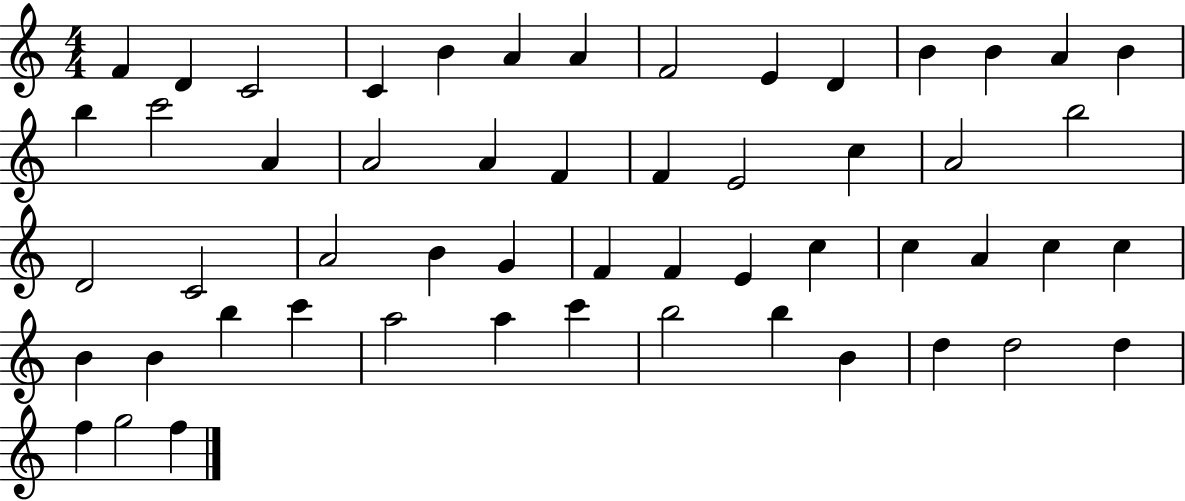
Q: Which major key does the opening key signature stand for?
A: C major